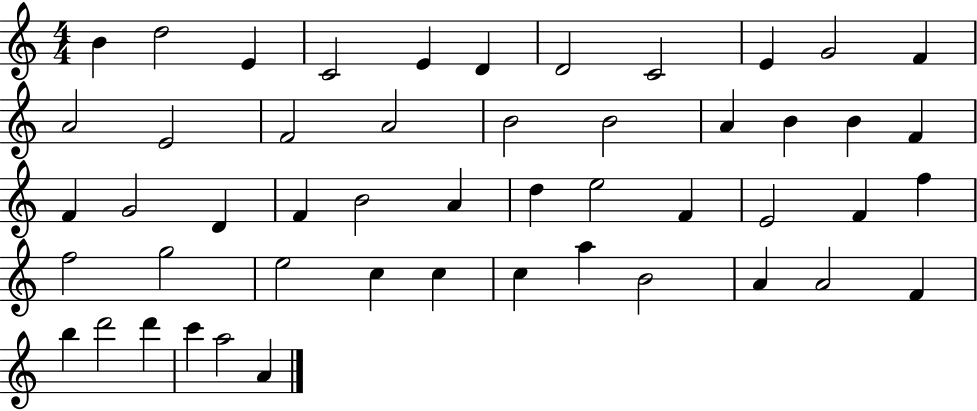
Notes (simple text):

B4/q D5/h E4/q C4/h E4/q D4/q D4/h C4/h E4/q G4/h F4/q A4/h E4/h F4/h A4/h B4/h B4/h A4/q B4/q B4/q F4/q F4/q G4/h D4/q F4/q B4/h A4/q D5/q E5/h F4/q E4/h F4/q F5/q F5/h G5/h E5/h C5/q C5/q C5/q A5/q B4/h A4/q A4/h F4/q B5/q D6/h D6/q C6/q A5/h A4/q